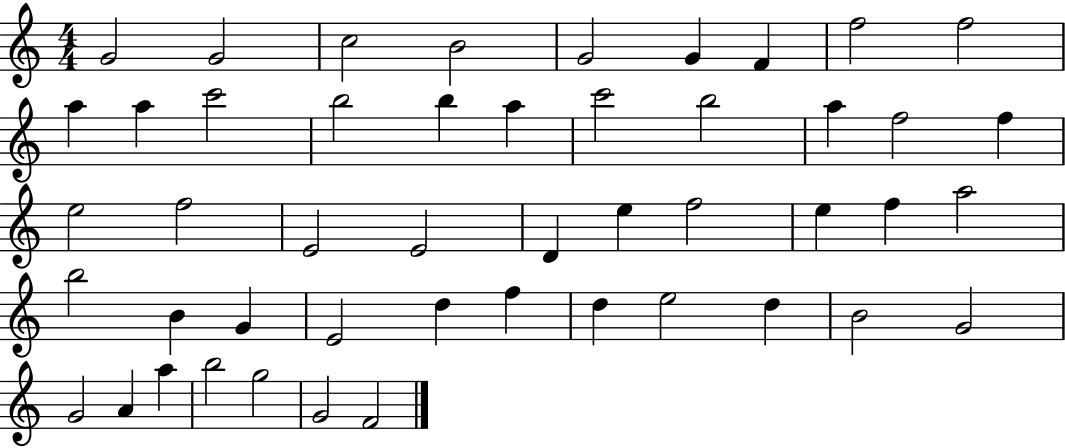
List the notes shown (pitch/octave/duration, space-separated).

G4/h G4/h C5/h B4/h G4/h G4/q F4/q F5/h F5/h A5/q A5/q C6/h B5/h B5/q A5/q C6/h B5/h A5/q F5/h F5/q E5/h F5/h E4/h E4/h D4/q E5/q F5/h E5/q F5/q A5/h B5/h B4/q G4/q E4/h D5/q F5/q D5/q E5/h D5/q B4/h G4/h G4/h A4/q A5/q B5/h G5/h G4/h F4/h